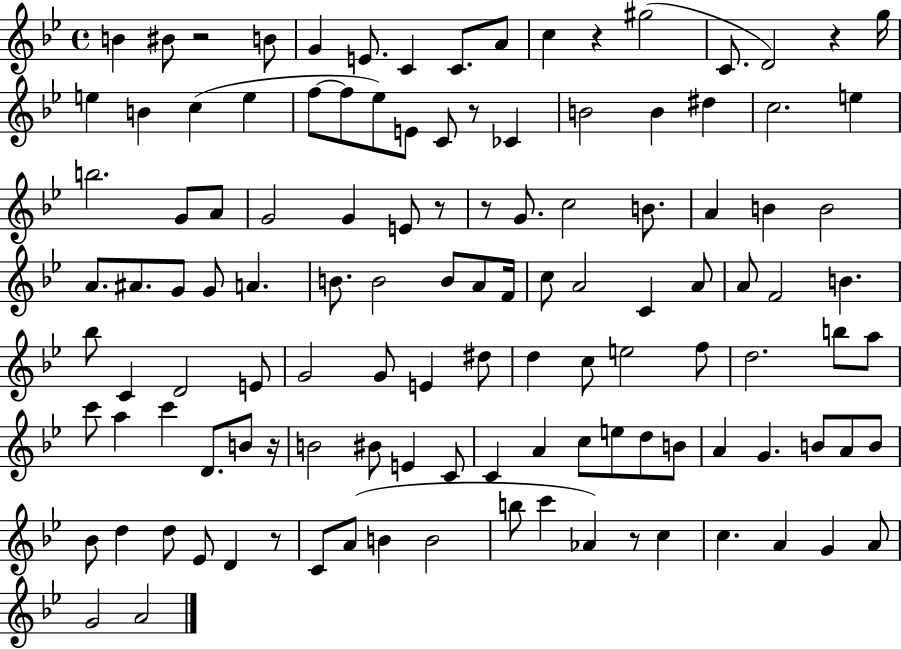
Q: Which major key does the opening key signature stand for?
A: Bb major